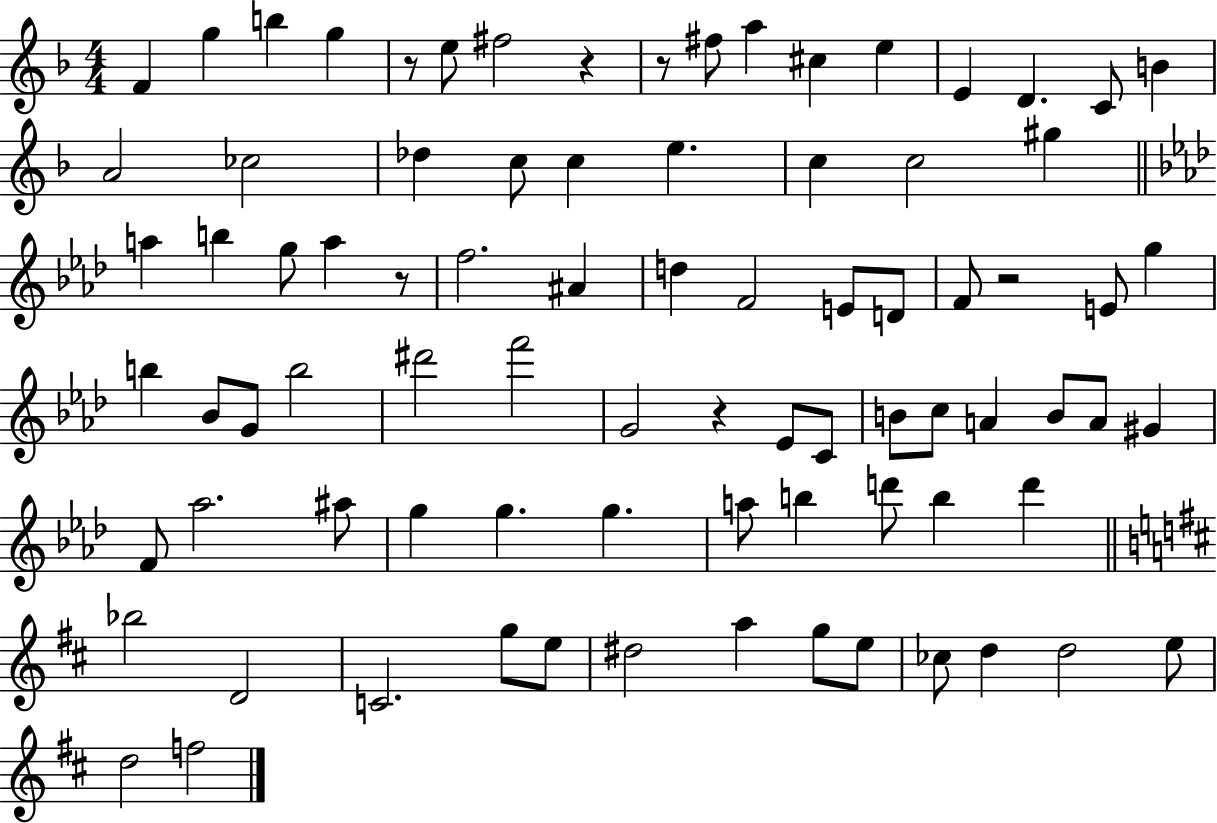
{
  \clef treble
  \numericTimeSignature
  \time 4/4
  \key f \major
  f'4 g''4 b''4 g''4 | r8 e''8 fis''2 r4 | r8 fis''8 a''4 cis''4 e''4 | e'4 d'4. c'8 b'4 | \break a'2 ces''2 | des''4 c''8 c''4 e''4. | c''4 c''2 gis''4 | \bar "||" \break \key aes \major a''4 b''4 g''8 a''4 r8 | f''2. ais'4 | d''4 f'2 e'8 d'8 | f'8 r2 e'8 g''4 | \break b''4 bes'8 g'8 b''2 | dis'''2 f'''2 | g'2 r4 ees'8 c'8 | b'8 c''8 a'4 b'8 a'8 gis'4 | \break f'8 aes''2. ais''8 | g''4 g''4. g''4. | a''8 b''4 d'''8 b''4 d'''4 | \bar "||" \break \key b \minor bes''2 d'2 | c'2. g''8 e''8 | dis''2 a''4 g''8 e''8 | ces''8 d''4 d''2 e''8 | \break d''2 f''2 | \bar "|."
}